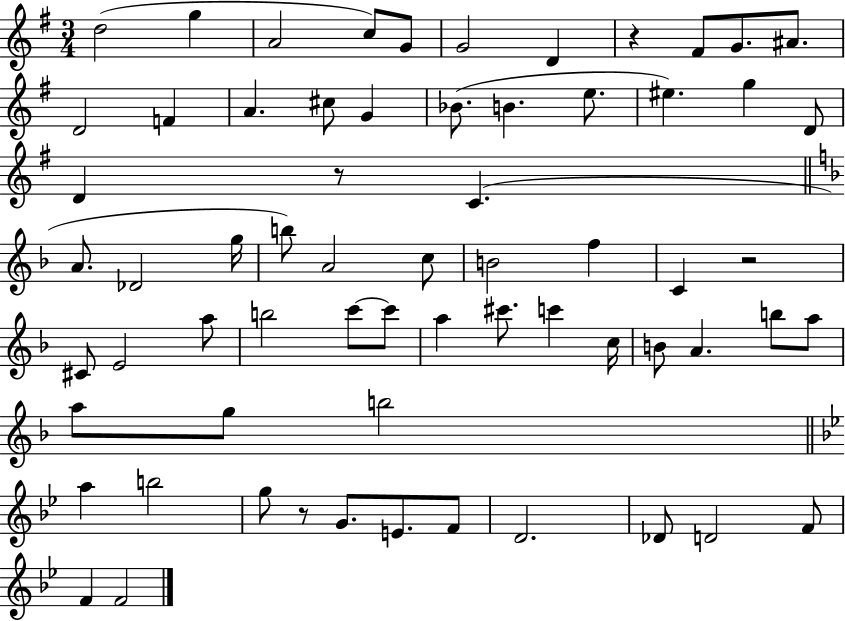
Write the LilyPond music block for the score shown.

{
  \clef treble
  \numericTimeSignature
  \time 3/4
  \key g \major
  d''2( g''4 | a'2 c''8) g'8 | g'2 d'4 | r4 fis'8 g'8. ais'8. | \break d'2 f'4 | a'4. cis''8 g'4 | bes'8.( b'4. e''8. | eis''4.) g''4 d'8 | \break d'4 r8 c'4.( | \bar "||" \break \key f \major a'8. des'2 g''16 | b''8) a'2 c''8 | b'2 f''4 | c'4 r2 | \break cis'8 e'2 a''8 | b''2 c'''8~ c'''8 | a''4 cis'''8. c'''4 c''16 | b'8 a'4. b''8 a''8 | \break a''8 g''8 b''2 | \bar "||" \break \key bes \major a''4 b''2 | g''8 r8 g'8. e'8. f'8 | d'2. | des'8 d'2 f'8 | \break f'4 f'2 | \bar "|."
}